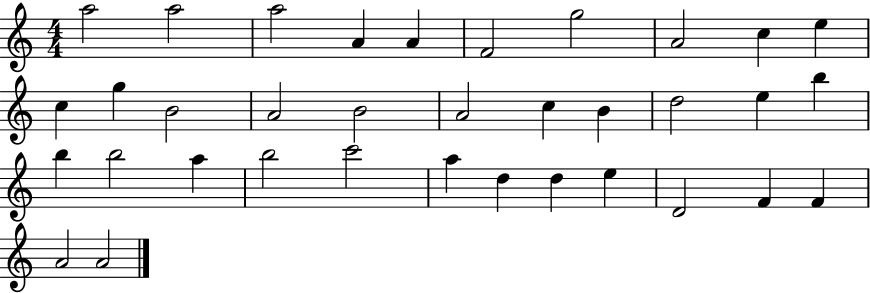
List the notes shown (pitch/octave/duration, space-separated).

A5/h A5/h A5/h A4/q A4/q F4/h G5/h A4/h C5/q E5/q C5/q G5/q B4/h A4/h B4/h A4/h C5/q B4/q D5/h E5/q B5/q B5/q B5/h A5/q B5/h C6/h A5/q D5/q D5/q E5/q D4/h F4/q F4/q A4/h A4/h